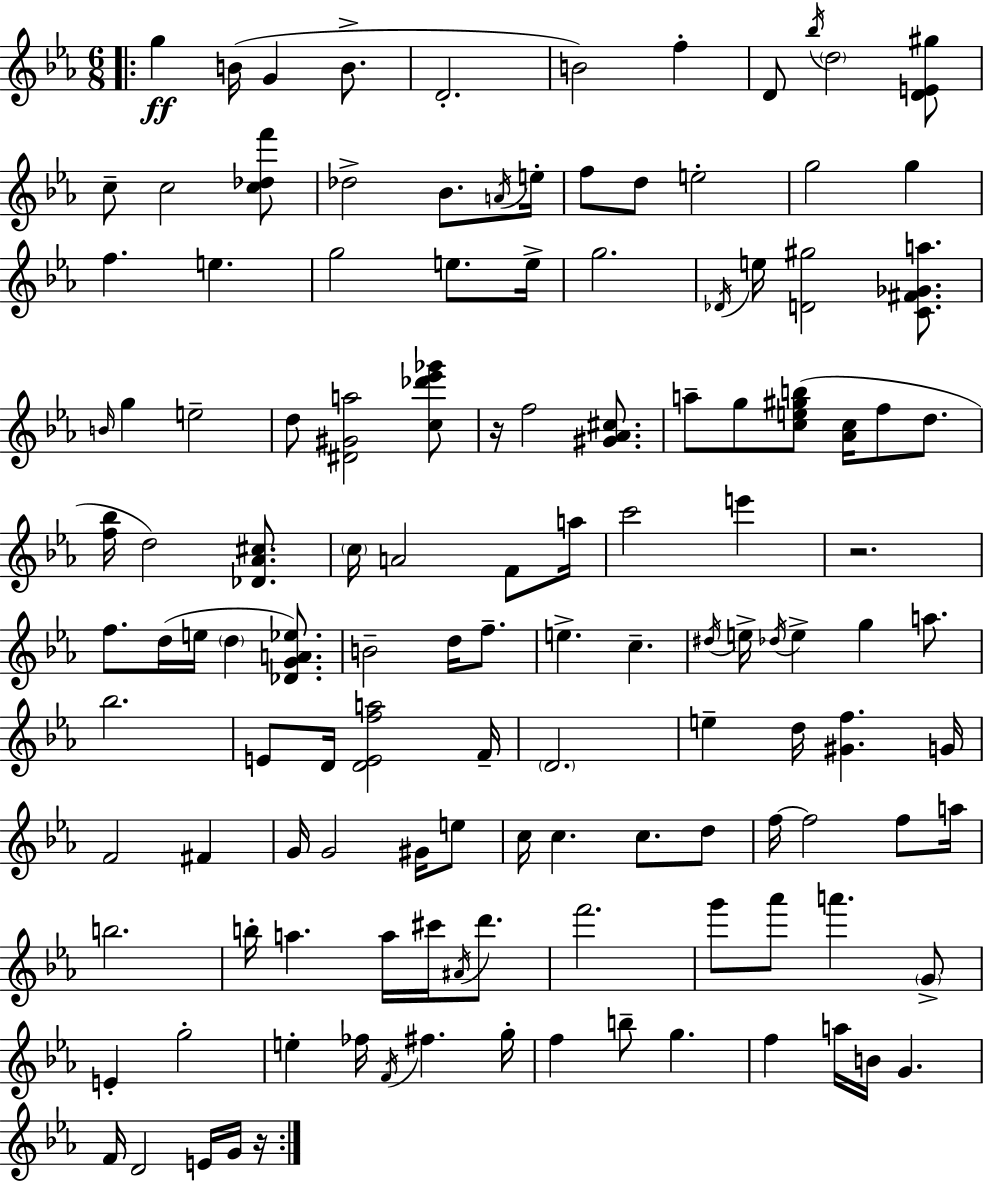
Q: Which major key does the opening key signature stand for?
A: Eb major